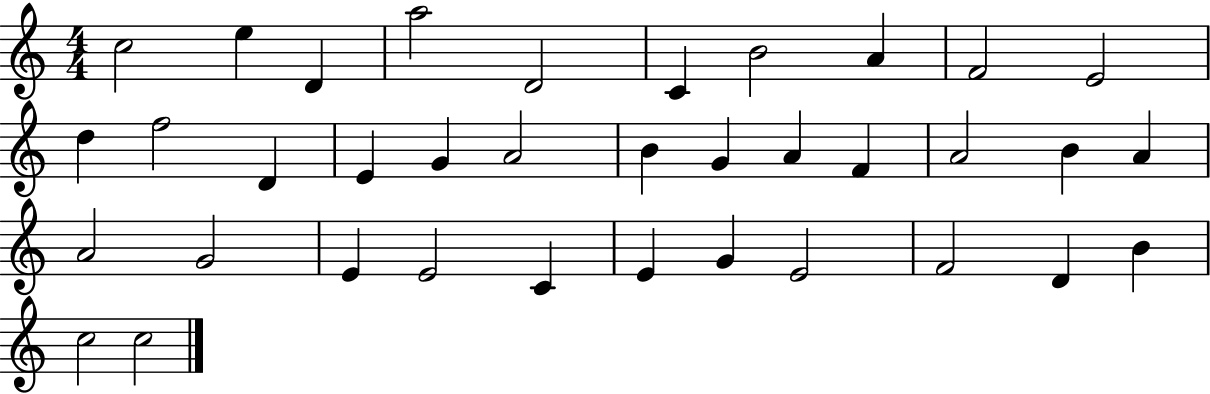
C5/h E5/q D4/q A5/h D4/h C4/q B4/h A4/q F4/h E4/h D5/q F5/h D4/q E4/q G4/q A4/h B4/q G4/q A4/q F4/q A4/h B4/q A4/q A4/h G4/h E4/q E4/h C4/q E4/q G4/q E4/h F4/h D4/q B4/q C5/h C5/h